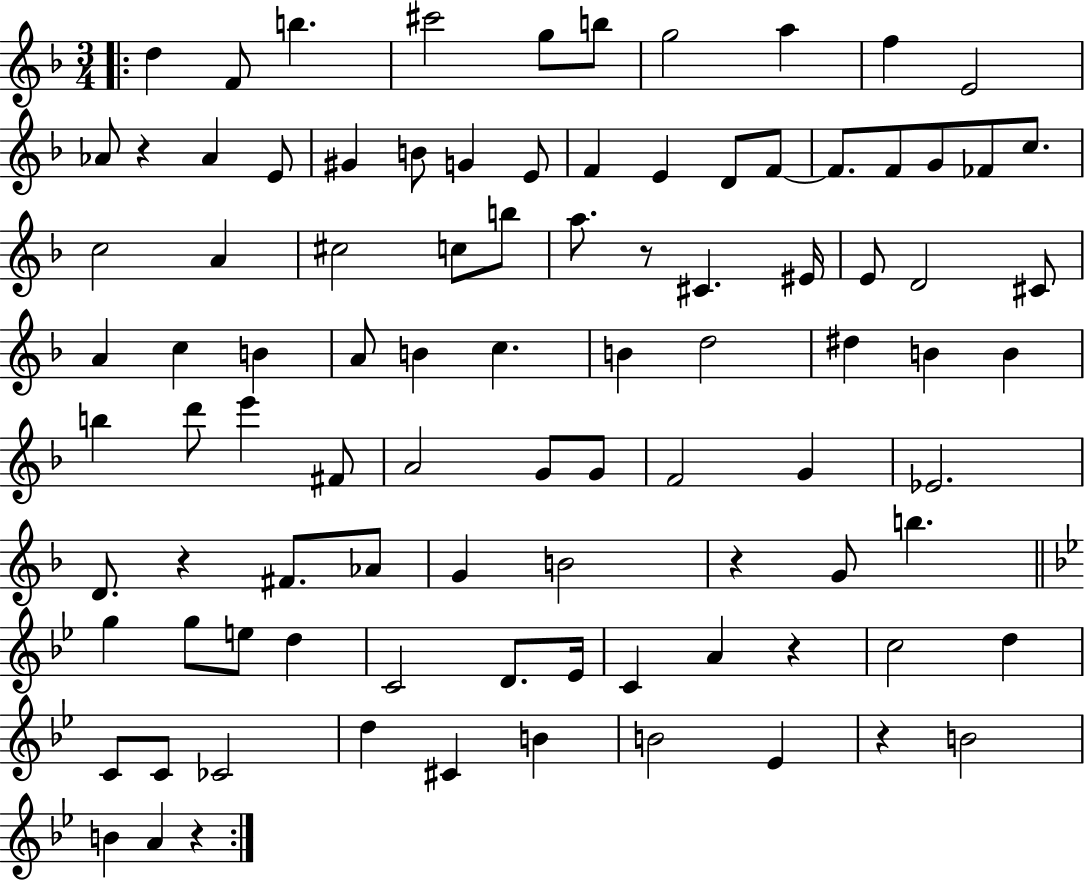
D5/q F4/e B5/q. C#6/h G5/e B5/e G5/h A5/q F5/q E4/h Ab4/e R/q Ab4/q E4/e G#4/q B4/e G4/q E4/e F4/q E4/q D4/e F4/e F4/e. F4/e G4/e Fb4/e C5/e. C5/h A4/q C#5/h C5/e B5/e A5/e. R/e C#4/q. E#4/s E4/e D4/h C#4/e A4/q C5/q B4/q A4/e B4/q C5/q. B4/q D5/h D#5/q B4/q B4/q B5/q D6/e E6/q F#4/e A4/h G4/e G4/e F4/h G4/q Eb4/h. D4/e. R/q F#4/e. Ab4/e G4/q B4/h R/q G4/e B5/q. G5/q G5/e E5/e D5/q C4/h D4/e. Eb4/s C4/q A4/q R/q C5/h D5/q C4/e C4/e Cb4/h D5/q C#4/q B4/q B4/h Eb4/q R/q B4/h B4/q A4/q R/q